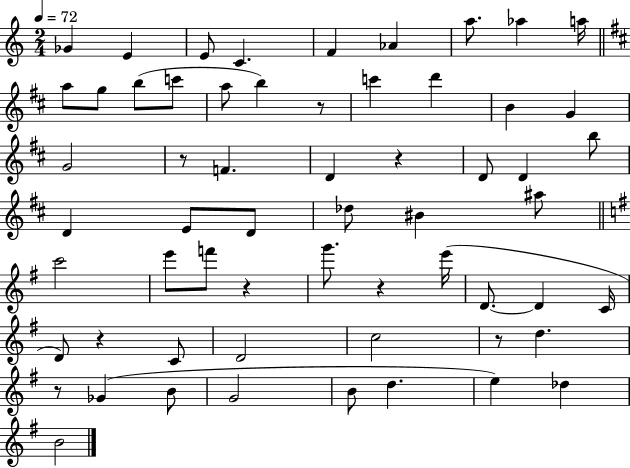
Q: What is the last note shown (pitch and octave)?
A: B4